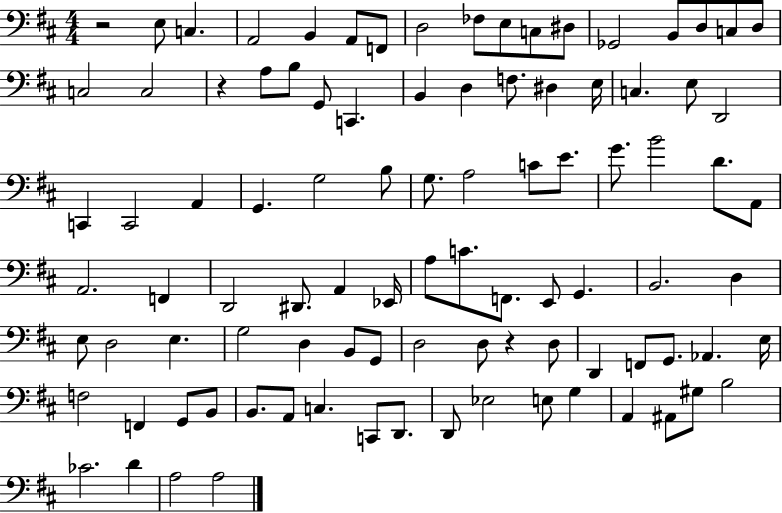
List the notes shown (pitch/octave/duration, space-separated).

R/h E3/e C3/q. A2/h B2/q A2/e F2/e D3/h Fb3/e E3/e C3/e D#3/e Gb2/h B2/e D3/e C3/e D3/e C3/h C3/h R/q A3/e B3/e G2/e C2/q. B2/q D3/q F3/e. D#3/q E3/s C3/q. E3/e D2/h C2/q C2/h A2/q G2/q. G3/h B3/e G3/e. A3/h C4/e E4/e. G4/e. B4/h D4/e. A2/e A2/h. F2/q D2/h D#2/e. A2/q Eb2/s A3/e C4/e. F2/e. E2/e G2/q. B2/h. D3/q E3/e D3/h E3/q. G3/h D3/q B2/e G2/e D3/h D3/e R/q D3/e D2/q F2/e G2/e. Ab2/q. E3/s F3/h F2/q G2/e B2/e B2/e. A2/e C3/q. C2/e D2/e. D2/e Eb3/h E3/e G3/q A2/q A#2/e G#3/e B3/h Cb4/h. D4/q A3/h A3/h